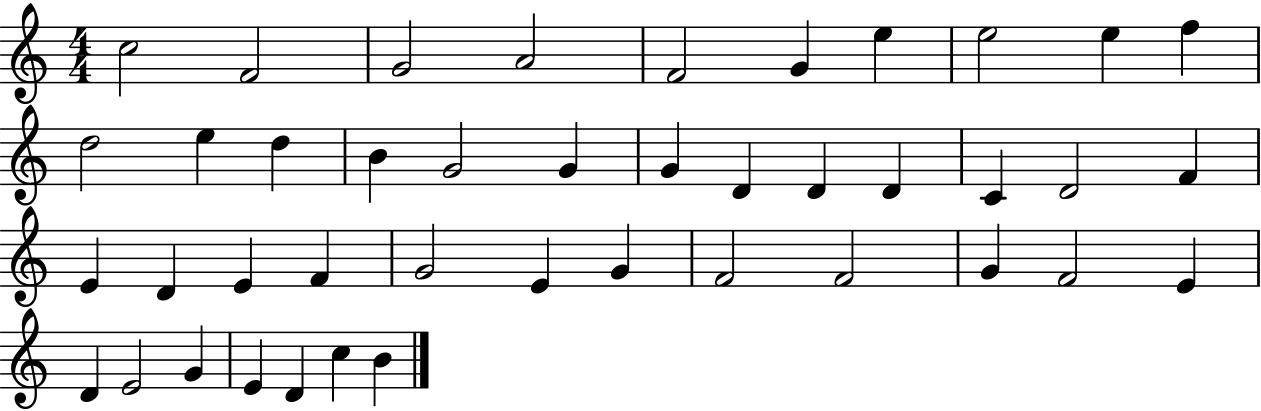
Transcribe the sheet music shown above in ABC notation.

X:1
T:
M:4/4
L:1/8
K:C
c4 F4 | G4 A4 | F4 G2 e2 | e4 e2 f2 |
d4 e2 d2 | B2 G4 G2 | G2 D2 D2 D2 | C2 D4 F2 |
E2 D2 E2 F2 | G4 E2 G2 | F4 F4 | G2 F4 E2 |
D2 E4 G2 | E2 D2 c2 B2 |]